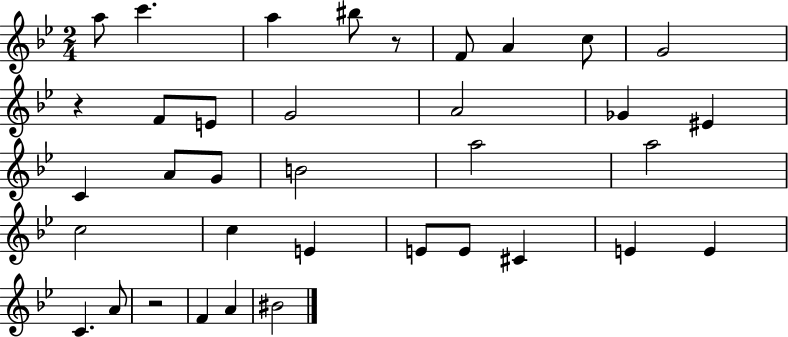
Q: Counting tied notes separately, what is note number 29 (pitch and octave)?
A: C4